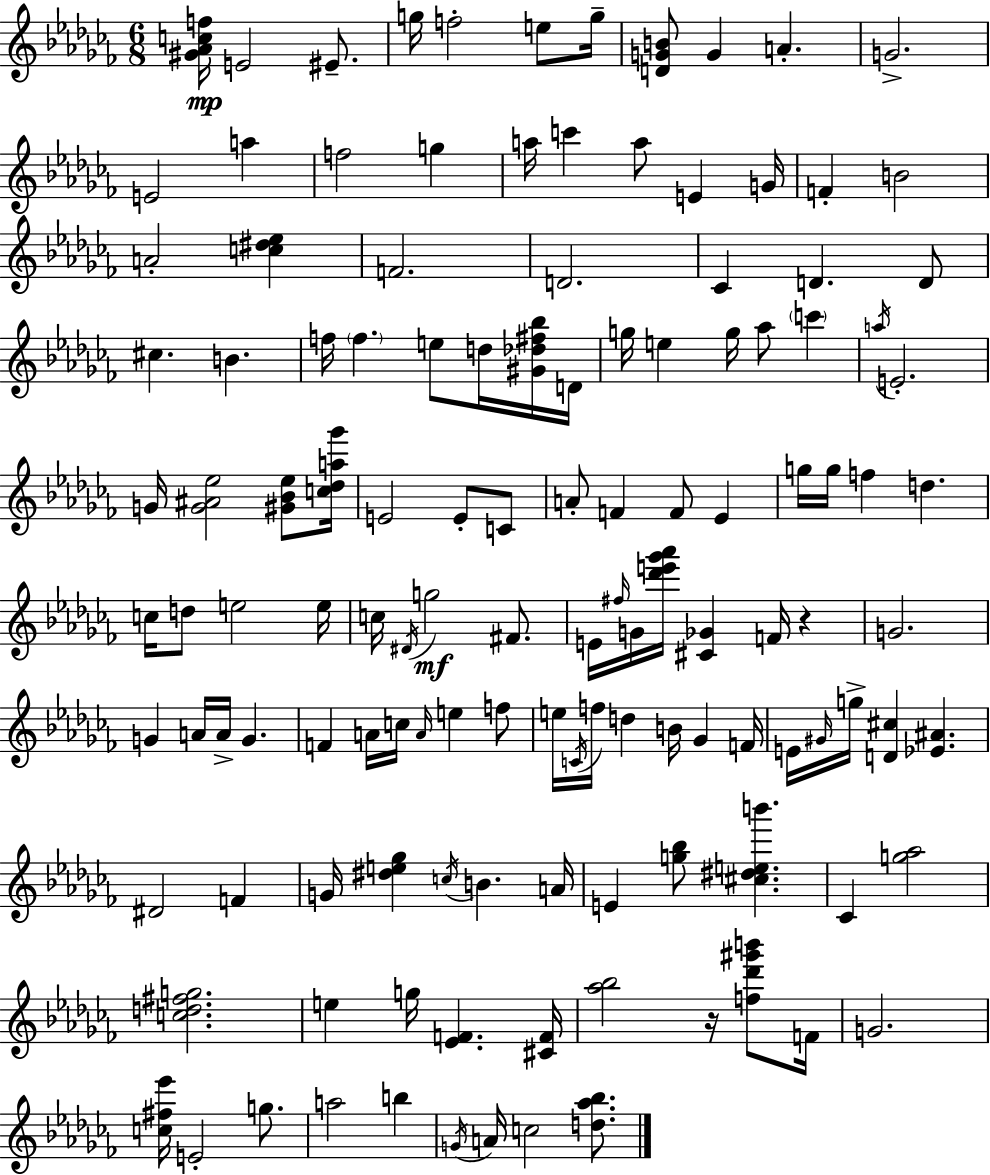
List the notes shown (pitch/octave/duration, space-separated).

[G#4,Ab4,C5,F5]/s E4/h E#4/e. G5/s F5/h E5/e G5/s [D4,G4,B4]/e G4/q A4/q. G4/h. E4/h A5/q F5/h G5/q A5/s C6/q A5/e E4/q G4/s F4/q B4/h A4/h [C5,D#5,Eb5]/q F4/h. D4/h. Cb4/q D4/q. D4/e C#5/q. B4/q. F5/s F5/q. E5/e D5/s [G#4,Db5,F#5,Bb5]/s D4/s G5/s E5/q G5/s Ab5/e C6/q {A5/s} E4/h. G4/s [G4,A#4,Eb5]/h [G#4,Bb4,Eb5]/e [C5,Db5,A5,Gb6]/s E4/h E4/e C4/e A4/e F4/q F4/e Eb4/q G5/s G5/s F5/q D5/q. C5/s D5/e E5/h E5/s C5/s {D#4/s} G5/h F#4/e. E4/s {F#5/s} G4/s [Db6,E6,Gb6,Ab6]/s [C#4,Gb4]/q F4/s R/q G4/h. G4/q A4/s A4/s G4/q. F4/q A4/s C5/s {A4/s} E5/q F5/e E5/s {C4/s} F5/s D5/q B4/s Gb4/q F4/s E4/s {G#4/s} G5/s [D4,C#5]/q [Eb4,A#4]/q. D#4/h F4/q G4/s [D#5,E5,Gb5]/q {C5/s} B4/q. A4/s E4/q [G5,Bb5]/e [C#5,D#5,E5,B6]/q. Cb4/q [G5,Ab5]/h [C5,D5,F#5,G5]/h. E5/q G5/s [Eb4,F4]/q. [C#4,F4]/s [Ab5,Bb5]/h R/s [F5,Db6,G#6,B6]/e F4/s G4/h. [C5,F#5,Eb6]/s E4/h G5/e. A5/h B5/q {G4/s} A4/s C5/h [D5,Ab5,Bb5]/e.